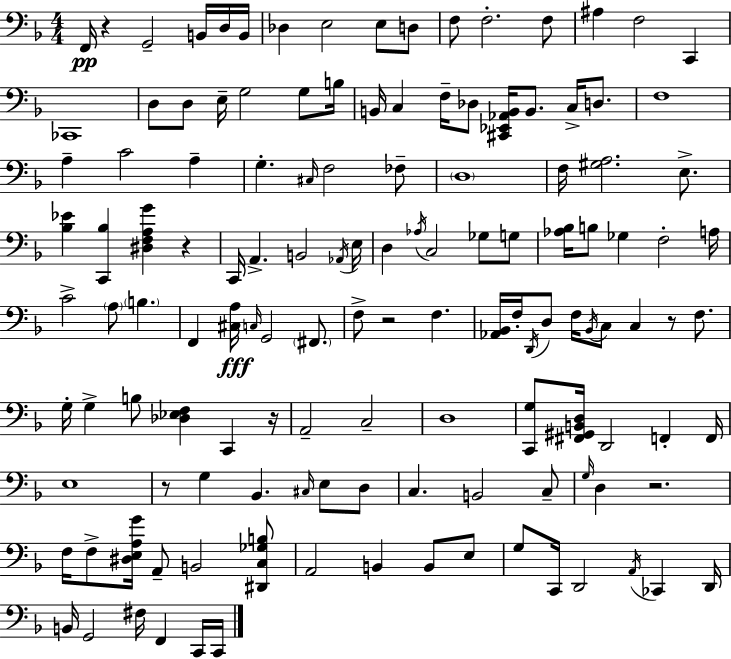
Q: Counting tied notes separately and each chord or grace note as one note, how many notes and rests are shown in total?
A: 132